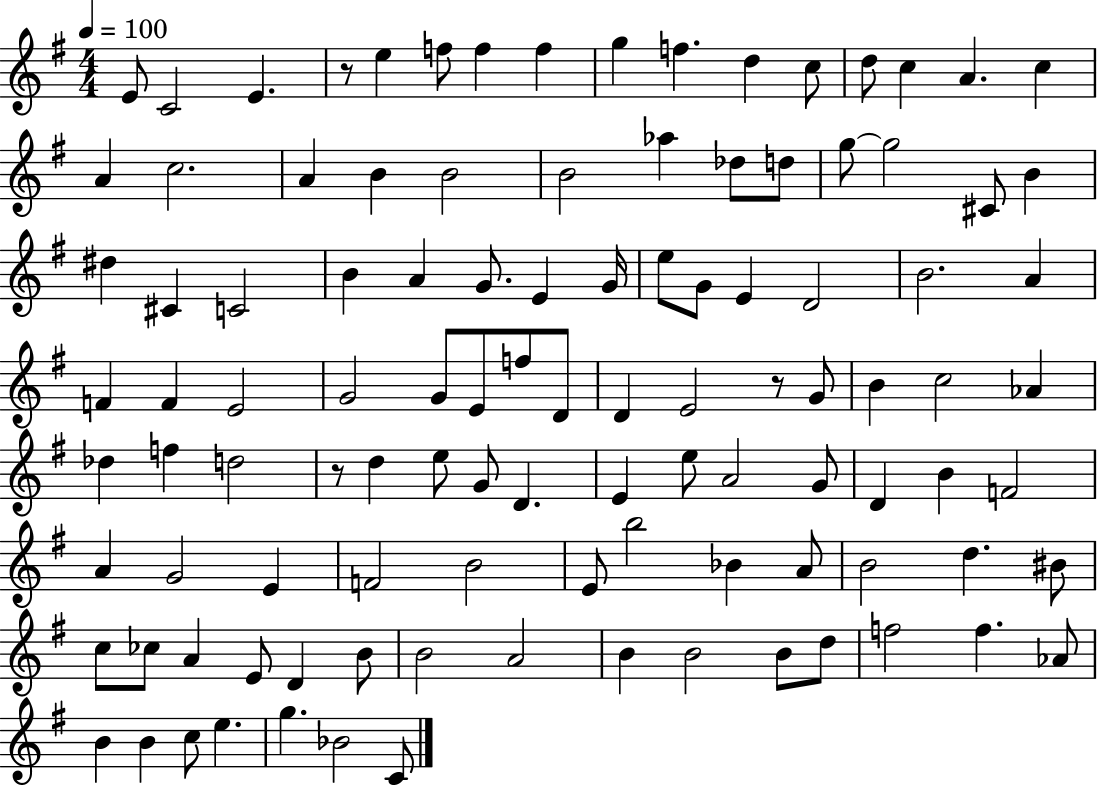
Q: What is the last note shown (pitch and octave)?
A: C4